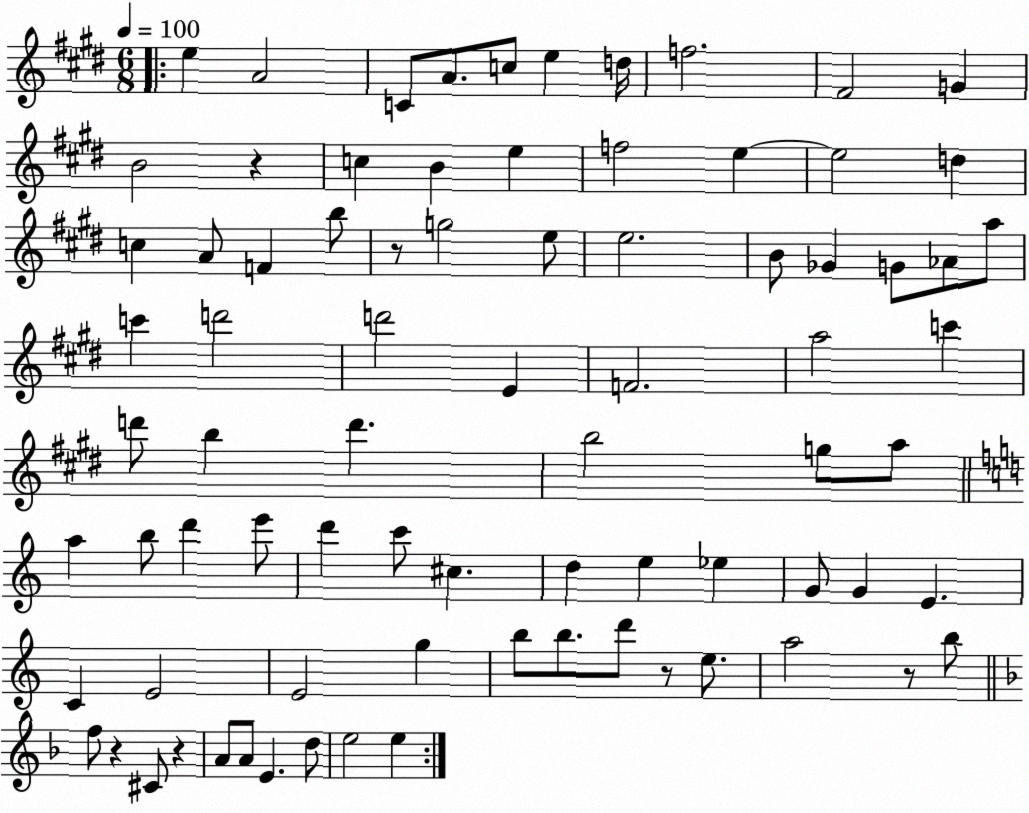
X:1
T:
M:6/8
L:1/8
Q:1/4=100
K:E
|: e2 A4 | =C A3/2 =c e2 =d/2 | =f6 | F4 =G2 |
B4 z2 | =c2 B2 e2 | =f4 e2- | e4 =d2 |
=c2 A =F2 b | z =g4 e | e6 | B _G2 =G _A =a |
=c'2 =d'4 | =d'4 E2 | =F6 | a4 =c'2 |
=d' b2 =d'3 | b4 =g a ||
K:Am
a2 b d'2 e' | d'2 c' ^c3 | d2 e2 _e2 | G G2 E3 |
C2 E4 | E4 g2 | b b3/2 d' z e3/2 | a4 z b ||
K:Dm
f z2 ^C z2 | A A E3 d | e4 e2 :|